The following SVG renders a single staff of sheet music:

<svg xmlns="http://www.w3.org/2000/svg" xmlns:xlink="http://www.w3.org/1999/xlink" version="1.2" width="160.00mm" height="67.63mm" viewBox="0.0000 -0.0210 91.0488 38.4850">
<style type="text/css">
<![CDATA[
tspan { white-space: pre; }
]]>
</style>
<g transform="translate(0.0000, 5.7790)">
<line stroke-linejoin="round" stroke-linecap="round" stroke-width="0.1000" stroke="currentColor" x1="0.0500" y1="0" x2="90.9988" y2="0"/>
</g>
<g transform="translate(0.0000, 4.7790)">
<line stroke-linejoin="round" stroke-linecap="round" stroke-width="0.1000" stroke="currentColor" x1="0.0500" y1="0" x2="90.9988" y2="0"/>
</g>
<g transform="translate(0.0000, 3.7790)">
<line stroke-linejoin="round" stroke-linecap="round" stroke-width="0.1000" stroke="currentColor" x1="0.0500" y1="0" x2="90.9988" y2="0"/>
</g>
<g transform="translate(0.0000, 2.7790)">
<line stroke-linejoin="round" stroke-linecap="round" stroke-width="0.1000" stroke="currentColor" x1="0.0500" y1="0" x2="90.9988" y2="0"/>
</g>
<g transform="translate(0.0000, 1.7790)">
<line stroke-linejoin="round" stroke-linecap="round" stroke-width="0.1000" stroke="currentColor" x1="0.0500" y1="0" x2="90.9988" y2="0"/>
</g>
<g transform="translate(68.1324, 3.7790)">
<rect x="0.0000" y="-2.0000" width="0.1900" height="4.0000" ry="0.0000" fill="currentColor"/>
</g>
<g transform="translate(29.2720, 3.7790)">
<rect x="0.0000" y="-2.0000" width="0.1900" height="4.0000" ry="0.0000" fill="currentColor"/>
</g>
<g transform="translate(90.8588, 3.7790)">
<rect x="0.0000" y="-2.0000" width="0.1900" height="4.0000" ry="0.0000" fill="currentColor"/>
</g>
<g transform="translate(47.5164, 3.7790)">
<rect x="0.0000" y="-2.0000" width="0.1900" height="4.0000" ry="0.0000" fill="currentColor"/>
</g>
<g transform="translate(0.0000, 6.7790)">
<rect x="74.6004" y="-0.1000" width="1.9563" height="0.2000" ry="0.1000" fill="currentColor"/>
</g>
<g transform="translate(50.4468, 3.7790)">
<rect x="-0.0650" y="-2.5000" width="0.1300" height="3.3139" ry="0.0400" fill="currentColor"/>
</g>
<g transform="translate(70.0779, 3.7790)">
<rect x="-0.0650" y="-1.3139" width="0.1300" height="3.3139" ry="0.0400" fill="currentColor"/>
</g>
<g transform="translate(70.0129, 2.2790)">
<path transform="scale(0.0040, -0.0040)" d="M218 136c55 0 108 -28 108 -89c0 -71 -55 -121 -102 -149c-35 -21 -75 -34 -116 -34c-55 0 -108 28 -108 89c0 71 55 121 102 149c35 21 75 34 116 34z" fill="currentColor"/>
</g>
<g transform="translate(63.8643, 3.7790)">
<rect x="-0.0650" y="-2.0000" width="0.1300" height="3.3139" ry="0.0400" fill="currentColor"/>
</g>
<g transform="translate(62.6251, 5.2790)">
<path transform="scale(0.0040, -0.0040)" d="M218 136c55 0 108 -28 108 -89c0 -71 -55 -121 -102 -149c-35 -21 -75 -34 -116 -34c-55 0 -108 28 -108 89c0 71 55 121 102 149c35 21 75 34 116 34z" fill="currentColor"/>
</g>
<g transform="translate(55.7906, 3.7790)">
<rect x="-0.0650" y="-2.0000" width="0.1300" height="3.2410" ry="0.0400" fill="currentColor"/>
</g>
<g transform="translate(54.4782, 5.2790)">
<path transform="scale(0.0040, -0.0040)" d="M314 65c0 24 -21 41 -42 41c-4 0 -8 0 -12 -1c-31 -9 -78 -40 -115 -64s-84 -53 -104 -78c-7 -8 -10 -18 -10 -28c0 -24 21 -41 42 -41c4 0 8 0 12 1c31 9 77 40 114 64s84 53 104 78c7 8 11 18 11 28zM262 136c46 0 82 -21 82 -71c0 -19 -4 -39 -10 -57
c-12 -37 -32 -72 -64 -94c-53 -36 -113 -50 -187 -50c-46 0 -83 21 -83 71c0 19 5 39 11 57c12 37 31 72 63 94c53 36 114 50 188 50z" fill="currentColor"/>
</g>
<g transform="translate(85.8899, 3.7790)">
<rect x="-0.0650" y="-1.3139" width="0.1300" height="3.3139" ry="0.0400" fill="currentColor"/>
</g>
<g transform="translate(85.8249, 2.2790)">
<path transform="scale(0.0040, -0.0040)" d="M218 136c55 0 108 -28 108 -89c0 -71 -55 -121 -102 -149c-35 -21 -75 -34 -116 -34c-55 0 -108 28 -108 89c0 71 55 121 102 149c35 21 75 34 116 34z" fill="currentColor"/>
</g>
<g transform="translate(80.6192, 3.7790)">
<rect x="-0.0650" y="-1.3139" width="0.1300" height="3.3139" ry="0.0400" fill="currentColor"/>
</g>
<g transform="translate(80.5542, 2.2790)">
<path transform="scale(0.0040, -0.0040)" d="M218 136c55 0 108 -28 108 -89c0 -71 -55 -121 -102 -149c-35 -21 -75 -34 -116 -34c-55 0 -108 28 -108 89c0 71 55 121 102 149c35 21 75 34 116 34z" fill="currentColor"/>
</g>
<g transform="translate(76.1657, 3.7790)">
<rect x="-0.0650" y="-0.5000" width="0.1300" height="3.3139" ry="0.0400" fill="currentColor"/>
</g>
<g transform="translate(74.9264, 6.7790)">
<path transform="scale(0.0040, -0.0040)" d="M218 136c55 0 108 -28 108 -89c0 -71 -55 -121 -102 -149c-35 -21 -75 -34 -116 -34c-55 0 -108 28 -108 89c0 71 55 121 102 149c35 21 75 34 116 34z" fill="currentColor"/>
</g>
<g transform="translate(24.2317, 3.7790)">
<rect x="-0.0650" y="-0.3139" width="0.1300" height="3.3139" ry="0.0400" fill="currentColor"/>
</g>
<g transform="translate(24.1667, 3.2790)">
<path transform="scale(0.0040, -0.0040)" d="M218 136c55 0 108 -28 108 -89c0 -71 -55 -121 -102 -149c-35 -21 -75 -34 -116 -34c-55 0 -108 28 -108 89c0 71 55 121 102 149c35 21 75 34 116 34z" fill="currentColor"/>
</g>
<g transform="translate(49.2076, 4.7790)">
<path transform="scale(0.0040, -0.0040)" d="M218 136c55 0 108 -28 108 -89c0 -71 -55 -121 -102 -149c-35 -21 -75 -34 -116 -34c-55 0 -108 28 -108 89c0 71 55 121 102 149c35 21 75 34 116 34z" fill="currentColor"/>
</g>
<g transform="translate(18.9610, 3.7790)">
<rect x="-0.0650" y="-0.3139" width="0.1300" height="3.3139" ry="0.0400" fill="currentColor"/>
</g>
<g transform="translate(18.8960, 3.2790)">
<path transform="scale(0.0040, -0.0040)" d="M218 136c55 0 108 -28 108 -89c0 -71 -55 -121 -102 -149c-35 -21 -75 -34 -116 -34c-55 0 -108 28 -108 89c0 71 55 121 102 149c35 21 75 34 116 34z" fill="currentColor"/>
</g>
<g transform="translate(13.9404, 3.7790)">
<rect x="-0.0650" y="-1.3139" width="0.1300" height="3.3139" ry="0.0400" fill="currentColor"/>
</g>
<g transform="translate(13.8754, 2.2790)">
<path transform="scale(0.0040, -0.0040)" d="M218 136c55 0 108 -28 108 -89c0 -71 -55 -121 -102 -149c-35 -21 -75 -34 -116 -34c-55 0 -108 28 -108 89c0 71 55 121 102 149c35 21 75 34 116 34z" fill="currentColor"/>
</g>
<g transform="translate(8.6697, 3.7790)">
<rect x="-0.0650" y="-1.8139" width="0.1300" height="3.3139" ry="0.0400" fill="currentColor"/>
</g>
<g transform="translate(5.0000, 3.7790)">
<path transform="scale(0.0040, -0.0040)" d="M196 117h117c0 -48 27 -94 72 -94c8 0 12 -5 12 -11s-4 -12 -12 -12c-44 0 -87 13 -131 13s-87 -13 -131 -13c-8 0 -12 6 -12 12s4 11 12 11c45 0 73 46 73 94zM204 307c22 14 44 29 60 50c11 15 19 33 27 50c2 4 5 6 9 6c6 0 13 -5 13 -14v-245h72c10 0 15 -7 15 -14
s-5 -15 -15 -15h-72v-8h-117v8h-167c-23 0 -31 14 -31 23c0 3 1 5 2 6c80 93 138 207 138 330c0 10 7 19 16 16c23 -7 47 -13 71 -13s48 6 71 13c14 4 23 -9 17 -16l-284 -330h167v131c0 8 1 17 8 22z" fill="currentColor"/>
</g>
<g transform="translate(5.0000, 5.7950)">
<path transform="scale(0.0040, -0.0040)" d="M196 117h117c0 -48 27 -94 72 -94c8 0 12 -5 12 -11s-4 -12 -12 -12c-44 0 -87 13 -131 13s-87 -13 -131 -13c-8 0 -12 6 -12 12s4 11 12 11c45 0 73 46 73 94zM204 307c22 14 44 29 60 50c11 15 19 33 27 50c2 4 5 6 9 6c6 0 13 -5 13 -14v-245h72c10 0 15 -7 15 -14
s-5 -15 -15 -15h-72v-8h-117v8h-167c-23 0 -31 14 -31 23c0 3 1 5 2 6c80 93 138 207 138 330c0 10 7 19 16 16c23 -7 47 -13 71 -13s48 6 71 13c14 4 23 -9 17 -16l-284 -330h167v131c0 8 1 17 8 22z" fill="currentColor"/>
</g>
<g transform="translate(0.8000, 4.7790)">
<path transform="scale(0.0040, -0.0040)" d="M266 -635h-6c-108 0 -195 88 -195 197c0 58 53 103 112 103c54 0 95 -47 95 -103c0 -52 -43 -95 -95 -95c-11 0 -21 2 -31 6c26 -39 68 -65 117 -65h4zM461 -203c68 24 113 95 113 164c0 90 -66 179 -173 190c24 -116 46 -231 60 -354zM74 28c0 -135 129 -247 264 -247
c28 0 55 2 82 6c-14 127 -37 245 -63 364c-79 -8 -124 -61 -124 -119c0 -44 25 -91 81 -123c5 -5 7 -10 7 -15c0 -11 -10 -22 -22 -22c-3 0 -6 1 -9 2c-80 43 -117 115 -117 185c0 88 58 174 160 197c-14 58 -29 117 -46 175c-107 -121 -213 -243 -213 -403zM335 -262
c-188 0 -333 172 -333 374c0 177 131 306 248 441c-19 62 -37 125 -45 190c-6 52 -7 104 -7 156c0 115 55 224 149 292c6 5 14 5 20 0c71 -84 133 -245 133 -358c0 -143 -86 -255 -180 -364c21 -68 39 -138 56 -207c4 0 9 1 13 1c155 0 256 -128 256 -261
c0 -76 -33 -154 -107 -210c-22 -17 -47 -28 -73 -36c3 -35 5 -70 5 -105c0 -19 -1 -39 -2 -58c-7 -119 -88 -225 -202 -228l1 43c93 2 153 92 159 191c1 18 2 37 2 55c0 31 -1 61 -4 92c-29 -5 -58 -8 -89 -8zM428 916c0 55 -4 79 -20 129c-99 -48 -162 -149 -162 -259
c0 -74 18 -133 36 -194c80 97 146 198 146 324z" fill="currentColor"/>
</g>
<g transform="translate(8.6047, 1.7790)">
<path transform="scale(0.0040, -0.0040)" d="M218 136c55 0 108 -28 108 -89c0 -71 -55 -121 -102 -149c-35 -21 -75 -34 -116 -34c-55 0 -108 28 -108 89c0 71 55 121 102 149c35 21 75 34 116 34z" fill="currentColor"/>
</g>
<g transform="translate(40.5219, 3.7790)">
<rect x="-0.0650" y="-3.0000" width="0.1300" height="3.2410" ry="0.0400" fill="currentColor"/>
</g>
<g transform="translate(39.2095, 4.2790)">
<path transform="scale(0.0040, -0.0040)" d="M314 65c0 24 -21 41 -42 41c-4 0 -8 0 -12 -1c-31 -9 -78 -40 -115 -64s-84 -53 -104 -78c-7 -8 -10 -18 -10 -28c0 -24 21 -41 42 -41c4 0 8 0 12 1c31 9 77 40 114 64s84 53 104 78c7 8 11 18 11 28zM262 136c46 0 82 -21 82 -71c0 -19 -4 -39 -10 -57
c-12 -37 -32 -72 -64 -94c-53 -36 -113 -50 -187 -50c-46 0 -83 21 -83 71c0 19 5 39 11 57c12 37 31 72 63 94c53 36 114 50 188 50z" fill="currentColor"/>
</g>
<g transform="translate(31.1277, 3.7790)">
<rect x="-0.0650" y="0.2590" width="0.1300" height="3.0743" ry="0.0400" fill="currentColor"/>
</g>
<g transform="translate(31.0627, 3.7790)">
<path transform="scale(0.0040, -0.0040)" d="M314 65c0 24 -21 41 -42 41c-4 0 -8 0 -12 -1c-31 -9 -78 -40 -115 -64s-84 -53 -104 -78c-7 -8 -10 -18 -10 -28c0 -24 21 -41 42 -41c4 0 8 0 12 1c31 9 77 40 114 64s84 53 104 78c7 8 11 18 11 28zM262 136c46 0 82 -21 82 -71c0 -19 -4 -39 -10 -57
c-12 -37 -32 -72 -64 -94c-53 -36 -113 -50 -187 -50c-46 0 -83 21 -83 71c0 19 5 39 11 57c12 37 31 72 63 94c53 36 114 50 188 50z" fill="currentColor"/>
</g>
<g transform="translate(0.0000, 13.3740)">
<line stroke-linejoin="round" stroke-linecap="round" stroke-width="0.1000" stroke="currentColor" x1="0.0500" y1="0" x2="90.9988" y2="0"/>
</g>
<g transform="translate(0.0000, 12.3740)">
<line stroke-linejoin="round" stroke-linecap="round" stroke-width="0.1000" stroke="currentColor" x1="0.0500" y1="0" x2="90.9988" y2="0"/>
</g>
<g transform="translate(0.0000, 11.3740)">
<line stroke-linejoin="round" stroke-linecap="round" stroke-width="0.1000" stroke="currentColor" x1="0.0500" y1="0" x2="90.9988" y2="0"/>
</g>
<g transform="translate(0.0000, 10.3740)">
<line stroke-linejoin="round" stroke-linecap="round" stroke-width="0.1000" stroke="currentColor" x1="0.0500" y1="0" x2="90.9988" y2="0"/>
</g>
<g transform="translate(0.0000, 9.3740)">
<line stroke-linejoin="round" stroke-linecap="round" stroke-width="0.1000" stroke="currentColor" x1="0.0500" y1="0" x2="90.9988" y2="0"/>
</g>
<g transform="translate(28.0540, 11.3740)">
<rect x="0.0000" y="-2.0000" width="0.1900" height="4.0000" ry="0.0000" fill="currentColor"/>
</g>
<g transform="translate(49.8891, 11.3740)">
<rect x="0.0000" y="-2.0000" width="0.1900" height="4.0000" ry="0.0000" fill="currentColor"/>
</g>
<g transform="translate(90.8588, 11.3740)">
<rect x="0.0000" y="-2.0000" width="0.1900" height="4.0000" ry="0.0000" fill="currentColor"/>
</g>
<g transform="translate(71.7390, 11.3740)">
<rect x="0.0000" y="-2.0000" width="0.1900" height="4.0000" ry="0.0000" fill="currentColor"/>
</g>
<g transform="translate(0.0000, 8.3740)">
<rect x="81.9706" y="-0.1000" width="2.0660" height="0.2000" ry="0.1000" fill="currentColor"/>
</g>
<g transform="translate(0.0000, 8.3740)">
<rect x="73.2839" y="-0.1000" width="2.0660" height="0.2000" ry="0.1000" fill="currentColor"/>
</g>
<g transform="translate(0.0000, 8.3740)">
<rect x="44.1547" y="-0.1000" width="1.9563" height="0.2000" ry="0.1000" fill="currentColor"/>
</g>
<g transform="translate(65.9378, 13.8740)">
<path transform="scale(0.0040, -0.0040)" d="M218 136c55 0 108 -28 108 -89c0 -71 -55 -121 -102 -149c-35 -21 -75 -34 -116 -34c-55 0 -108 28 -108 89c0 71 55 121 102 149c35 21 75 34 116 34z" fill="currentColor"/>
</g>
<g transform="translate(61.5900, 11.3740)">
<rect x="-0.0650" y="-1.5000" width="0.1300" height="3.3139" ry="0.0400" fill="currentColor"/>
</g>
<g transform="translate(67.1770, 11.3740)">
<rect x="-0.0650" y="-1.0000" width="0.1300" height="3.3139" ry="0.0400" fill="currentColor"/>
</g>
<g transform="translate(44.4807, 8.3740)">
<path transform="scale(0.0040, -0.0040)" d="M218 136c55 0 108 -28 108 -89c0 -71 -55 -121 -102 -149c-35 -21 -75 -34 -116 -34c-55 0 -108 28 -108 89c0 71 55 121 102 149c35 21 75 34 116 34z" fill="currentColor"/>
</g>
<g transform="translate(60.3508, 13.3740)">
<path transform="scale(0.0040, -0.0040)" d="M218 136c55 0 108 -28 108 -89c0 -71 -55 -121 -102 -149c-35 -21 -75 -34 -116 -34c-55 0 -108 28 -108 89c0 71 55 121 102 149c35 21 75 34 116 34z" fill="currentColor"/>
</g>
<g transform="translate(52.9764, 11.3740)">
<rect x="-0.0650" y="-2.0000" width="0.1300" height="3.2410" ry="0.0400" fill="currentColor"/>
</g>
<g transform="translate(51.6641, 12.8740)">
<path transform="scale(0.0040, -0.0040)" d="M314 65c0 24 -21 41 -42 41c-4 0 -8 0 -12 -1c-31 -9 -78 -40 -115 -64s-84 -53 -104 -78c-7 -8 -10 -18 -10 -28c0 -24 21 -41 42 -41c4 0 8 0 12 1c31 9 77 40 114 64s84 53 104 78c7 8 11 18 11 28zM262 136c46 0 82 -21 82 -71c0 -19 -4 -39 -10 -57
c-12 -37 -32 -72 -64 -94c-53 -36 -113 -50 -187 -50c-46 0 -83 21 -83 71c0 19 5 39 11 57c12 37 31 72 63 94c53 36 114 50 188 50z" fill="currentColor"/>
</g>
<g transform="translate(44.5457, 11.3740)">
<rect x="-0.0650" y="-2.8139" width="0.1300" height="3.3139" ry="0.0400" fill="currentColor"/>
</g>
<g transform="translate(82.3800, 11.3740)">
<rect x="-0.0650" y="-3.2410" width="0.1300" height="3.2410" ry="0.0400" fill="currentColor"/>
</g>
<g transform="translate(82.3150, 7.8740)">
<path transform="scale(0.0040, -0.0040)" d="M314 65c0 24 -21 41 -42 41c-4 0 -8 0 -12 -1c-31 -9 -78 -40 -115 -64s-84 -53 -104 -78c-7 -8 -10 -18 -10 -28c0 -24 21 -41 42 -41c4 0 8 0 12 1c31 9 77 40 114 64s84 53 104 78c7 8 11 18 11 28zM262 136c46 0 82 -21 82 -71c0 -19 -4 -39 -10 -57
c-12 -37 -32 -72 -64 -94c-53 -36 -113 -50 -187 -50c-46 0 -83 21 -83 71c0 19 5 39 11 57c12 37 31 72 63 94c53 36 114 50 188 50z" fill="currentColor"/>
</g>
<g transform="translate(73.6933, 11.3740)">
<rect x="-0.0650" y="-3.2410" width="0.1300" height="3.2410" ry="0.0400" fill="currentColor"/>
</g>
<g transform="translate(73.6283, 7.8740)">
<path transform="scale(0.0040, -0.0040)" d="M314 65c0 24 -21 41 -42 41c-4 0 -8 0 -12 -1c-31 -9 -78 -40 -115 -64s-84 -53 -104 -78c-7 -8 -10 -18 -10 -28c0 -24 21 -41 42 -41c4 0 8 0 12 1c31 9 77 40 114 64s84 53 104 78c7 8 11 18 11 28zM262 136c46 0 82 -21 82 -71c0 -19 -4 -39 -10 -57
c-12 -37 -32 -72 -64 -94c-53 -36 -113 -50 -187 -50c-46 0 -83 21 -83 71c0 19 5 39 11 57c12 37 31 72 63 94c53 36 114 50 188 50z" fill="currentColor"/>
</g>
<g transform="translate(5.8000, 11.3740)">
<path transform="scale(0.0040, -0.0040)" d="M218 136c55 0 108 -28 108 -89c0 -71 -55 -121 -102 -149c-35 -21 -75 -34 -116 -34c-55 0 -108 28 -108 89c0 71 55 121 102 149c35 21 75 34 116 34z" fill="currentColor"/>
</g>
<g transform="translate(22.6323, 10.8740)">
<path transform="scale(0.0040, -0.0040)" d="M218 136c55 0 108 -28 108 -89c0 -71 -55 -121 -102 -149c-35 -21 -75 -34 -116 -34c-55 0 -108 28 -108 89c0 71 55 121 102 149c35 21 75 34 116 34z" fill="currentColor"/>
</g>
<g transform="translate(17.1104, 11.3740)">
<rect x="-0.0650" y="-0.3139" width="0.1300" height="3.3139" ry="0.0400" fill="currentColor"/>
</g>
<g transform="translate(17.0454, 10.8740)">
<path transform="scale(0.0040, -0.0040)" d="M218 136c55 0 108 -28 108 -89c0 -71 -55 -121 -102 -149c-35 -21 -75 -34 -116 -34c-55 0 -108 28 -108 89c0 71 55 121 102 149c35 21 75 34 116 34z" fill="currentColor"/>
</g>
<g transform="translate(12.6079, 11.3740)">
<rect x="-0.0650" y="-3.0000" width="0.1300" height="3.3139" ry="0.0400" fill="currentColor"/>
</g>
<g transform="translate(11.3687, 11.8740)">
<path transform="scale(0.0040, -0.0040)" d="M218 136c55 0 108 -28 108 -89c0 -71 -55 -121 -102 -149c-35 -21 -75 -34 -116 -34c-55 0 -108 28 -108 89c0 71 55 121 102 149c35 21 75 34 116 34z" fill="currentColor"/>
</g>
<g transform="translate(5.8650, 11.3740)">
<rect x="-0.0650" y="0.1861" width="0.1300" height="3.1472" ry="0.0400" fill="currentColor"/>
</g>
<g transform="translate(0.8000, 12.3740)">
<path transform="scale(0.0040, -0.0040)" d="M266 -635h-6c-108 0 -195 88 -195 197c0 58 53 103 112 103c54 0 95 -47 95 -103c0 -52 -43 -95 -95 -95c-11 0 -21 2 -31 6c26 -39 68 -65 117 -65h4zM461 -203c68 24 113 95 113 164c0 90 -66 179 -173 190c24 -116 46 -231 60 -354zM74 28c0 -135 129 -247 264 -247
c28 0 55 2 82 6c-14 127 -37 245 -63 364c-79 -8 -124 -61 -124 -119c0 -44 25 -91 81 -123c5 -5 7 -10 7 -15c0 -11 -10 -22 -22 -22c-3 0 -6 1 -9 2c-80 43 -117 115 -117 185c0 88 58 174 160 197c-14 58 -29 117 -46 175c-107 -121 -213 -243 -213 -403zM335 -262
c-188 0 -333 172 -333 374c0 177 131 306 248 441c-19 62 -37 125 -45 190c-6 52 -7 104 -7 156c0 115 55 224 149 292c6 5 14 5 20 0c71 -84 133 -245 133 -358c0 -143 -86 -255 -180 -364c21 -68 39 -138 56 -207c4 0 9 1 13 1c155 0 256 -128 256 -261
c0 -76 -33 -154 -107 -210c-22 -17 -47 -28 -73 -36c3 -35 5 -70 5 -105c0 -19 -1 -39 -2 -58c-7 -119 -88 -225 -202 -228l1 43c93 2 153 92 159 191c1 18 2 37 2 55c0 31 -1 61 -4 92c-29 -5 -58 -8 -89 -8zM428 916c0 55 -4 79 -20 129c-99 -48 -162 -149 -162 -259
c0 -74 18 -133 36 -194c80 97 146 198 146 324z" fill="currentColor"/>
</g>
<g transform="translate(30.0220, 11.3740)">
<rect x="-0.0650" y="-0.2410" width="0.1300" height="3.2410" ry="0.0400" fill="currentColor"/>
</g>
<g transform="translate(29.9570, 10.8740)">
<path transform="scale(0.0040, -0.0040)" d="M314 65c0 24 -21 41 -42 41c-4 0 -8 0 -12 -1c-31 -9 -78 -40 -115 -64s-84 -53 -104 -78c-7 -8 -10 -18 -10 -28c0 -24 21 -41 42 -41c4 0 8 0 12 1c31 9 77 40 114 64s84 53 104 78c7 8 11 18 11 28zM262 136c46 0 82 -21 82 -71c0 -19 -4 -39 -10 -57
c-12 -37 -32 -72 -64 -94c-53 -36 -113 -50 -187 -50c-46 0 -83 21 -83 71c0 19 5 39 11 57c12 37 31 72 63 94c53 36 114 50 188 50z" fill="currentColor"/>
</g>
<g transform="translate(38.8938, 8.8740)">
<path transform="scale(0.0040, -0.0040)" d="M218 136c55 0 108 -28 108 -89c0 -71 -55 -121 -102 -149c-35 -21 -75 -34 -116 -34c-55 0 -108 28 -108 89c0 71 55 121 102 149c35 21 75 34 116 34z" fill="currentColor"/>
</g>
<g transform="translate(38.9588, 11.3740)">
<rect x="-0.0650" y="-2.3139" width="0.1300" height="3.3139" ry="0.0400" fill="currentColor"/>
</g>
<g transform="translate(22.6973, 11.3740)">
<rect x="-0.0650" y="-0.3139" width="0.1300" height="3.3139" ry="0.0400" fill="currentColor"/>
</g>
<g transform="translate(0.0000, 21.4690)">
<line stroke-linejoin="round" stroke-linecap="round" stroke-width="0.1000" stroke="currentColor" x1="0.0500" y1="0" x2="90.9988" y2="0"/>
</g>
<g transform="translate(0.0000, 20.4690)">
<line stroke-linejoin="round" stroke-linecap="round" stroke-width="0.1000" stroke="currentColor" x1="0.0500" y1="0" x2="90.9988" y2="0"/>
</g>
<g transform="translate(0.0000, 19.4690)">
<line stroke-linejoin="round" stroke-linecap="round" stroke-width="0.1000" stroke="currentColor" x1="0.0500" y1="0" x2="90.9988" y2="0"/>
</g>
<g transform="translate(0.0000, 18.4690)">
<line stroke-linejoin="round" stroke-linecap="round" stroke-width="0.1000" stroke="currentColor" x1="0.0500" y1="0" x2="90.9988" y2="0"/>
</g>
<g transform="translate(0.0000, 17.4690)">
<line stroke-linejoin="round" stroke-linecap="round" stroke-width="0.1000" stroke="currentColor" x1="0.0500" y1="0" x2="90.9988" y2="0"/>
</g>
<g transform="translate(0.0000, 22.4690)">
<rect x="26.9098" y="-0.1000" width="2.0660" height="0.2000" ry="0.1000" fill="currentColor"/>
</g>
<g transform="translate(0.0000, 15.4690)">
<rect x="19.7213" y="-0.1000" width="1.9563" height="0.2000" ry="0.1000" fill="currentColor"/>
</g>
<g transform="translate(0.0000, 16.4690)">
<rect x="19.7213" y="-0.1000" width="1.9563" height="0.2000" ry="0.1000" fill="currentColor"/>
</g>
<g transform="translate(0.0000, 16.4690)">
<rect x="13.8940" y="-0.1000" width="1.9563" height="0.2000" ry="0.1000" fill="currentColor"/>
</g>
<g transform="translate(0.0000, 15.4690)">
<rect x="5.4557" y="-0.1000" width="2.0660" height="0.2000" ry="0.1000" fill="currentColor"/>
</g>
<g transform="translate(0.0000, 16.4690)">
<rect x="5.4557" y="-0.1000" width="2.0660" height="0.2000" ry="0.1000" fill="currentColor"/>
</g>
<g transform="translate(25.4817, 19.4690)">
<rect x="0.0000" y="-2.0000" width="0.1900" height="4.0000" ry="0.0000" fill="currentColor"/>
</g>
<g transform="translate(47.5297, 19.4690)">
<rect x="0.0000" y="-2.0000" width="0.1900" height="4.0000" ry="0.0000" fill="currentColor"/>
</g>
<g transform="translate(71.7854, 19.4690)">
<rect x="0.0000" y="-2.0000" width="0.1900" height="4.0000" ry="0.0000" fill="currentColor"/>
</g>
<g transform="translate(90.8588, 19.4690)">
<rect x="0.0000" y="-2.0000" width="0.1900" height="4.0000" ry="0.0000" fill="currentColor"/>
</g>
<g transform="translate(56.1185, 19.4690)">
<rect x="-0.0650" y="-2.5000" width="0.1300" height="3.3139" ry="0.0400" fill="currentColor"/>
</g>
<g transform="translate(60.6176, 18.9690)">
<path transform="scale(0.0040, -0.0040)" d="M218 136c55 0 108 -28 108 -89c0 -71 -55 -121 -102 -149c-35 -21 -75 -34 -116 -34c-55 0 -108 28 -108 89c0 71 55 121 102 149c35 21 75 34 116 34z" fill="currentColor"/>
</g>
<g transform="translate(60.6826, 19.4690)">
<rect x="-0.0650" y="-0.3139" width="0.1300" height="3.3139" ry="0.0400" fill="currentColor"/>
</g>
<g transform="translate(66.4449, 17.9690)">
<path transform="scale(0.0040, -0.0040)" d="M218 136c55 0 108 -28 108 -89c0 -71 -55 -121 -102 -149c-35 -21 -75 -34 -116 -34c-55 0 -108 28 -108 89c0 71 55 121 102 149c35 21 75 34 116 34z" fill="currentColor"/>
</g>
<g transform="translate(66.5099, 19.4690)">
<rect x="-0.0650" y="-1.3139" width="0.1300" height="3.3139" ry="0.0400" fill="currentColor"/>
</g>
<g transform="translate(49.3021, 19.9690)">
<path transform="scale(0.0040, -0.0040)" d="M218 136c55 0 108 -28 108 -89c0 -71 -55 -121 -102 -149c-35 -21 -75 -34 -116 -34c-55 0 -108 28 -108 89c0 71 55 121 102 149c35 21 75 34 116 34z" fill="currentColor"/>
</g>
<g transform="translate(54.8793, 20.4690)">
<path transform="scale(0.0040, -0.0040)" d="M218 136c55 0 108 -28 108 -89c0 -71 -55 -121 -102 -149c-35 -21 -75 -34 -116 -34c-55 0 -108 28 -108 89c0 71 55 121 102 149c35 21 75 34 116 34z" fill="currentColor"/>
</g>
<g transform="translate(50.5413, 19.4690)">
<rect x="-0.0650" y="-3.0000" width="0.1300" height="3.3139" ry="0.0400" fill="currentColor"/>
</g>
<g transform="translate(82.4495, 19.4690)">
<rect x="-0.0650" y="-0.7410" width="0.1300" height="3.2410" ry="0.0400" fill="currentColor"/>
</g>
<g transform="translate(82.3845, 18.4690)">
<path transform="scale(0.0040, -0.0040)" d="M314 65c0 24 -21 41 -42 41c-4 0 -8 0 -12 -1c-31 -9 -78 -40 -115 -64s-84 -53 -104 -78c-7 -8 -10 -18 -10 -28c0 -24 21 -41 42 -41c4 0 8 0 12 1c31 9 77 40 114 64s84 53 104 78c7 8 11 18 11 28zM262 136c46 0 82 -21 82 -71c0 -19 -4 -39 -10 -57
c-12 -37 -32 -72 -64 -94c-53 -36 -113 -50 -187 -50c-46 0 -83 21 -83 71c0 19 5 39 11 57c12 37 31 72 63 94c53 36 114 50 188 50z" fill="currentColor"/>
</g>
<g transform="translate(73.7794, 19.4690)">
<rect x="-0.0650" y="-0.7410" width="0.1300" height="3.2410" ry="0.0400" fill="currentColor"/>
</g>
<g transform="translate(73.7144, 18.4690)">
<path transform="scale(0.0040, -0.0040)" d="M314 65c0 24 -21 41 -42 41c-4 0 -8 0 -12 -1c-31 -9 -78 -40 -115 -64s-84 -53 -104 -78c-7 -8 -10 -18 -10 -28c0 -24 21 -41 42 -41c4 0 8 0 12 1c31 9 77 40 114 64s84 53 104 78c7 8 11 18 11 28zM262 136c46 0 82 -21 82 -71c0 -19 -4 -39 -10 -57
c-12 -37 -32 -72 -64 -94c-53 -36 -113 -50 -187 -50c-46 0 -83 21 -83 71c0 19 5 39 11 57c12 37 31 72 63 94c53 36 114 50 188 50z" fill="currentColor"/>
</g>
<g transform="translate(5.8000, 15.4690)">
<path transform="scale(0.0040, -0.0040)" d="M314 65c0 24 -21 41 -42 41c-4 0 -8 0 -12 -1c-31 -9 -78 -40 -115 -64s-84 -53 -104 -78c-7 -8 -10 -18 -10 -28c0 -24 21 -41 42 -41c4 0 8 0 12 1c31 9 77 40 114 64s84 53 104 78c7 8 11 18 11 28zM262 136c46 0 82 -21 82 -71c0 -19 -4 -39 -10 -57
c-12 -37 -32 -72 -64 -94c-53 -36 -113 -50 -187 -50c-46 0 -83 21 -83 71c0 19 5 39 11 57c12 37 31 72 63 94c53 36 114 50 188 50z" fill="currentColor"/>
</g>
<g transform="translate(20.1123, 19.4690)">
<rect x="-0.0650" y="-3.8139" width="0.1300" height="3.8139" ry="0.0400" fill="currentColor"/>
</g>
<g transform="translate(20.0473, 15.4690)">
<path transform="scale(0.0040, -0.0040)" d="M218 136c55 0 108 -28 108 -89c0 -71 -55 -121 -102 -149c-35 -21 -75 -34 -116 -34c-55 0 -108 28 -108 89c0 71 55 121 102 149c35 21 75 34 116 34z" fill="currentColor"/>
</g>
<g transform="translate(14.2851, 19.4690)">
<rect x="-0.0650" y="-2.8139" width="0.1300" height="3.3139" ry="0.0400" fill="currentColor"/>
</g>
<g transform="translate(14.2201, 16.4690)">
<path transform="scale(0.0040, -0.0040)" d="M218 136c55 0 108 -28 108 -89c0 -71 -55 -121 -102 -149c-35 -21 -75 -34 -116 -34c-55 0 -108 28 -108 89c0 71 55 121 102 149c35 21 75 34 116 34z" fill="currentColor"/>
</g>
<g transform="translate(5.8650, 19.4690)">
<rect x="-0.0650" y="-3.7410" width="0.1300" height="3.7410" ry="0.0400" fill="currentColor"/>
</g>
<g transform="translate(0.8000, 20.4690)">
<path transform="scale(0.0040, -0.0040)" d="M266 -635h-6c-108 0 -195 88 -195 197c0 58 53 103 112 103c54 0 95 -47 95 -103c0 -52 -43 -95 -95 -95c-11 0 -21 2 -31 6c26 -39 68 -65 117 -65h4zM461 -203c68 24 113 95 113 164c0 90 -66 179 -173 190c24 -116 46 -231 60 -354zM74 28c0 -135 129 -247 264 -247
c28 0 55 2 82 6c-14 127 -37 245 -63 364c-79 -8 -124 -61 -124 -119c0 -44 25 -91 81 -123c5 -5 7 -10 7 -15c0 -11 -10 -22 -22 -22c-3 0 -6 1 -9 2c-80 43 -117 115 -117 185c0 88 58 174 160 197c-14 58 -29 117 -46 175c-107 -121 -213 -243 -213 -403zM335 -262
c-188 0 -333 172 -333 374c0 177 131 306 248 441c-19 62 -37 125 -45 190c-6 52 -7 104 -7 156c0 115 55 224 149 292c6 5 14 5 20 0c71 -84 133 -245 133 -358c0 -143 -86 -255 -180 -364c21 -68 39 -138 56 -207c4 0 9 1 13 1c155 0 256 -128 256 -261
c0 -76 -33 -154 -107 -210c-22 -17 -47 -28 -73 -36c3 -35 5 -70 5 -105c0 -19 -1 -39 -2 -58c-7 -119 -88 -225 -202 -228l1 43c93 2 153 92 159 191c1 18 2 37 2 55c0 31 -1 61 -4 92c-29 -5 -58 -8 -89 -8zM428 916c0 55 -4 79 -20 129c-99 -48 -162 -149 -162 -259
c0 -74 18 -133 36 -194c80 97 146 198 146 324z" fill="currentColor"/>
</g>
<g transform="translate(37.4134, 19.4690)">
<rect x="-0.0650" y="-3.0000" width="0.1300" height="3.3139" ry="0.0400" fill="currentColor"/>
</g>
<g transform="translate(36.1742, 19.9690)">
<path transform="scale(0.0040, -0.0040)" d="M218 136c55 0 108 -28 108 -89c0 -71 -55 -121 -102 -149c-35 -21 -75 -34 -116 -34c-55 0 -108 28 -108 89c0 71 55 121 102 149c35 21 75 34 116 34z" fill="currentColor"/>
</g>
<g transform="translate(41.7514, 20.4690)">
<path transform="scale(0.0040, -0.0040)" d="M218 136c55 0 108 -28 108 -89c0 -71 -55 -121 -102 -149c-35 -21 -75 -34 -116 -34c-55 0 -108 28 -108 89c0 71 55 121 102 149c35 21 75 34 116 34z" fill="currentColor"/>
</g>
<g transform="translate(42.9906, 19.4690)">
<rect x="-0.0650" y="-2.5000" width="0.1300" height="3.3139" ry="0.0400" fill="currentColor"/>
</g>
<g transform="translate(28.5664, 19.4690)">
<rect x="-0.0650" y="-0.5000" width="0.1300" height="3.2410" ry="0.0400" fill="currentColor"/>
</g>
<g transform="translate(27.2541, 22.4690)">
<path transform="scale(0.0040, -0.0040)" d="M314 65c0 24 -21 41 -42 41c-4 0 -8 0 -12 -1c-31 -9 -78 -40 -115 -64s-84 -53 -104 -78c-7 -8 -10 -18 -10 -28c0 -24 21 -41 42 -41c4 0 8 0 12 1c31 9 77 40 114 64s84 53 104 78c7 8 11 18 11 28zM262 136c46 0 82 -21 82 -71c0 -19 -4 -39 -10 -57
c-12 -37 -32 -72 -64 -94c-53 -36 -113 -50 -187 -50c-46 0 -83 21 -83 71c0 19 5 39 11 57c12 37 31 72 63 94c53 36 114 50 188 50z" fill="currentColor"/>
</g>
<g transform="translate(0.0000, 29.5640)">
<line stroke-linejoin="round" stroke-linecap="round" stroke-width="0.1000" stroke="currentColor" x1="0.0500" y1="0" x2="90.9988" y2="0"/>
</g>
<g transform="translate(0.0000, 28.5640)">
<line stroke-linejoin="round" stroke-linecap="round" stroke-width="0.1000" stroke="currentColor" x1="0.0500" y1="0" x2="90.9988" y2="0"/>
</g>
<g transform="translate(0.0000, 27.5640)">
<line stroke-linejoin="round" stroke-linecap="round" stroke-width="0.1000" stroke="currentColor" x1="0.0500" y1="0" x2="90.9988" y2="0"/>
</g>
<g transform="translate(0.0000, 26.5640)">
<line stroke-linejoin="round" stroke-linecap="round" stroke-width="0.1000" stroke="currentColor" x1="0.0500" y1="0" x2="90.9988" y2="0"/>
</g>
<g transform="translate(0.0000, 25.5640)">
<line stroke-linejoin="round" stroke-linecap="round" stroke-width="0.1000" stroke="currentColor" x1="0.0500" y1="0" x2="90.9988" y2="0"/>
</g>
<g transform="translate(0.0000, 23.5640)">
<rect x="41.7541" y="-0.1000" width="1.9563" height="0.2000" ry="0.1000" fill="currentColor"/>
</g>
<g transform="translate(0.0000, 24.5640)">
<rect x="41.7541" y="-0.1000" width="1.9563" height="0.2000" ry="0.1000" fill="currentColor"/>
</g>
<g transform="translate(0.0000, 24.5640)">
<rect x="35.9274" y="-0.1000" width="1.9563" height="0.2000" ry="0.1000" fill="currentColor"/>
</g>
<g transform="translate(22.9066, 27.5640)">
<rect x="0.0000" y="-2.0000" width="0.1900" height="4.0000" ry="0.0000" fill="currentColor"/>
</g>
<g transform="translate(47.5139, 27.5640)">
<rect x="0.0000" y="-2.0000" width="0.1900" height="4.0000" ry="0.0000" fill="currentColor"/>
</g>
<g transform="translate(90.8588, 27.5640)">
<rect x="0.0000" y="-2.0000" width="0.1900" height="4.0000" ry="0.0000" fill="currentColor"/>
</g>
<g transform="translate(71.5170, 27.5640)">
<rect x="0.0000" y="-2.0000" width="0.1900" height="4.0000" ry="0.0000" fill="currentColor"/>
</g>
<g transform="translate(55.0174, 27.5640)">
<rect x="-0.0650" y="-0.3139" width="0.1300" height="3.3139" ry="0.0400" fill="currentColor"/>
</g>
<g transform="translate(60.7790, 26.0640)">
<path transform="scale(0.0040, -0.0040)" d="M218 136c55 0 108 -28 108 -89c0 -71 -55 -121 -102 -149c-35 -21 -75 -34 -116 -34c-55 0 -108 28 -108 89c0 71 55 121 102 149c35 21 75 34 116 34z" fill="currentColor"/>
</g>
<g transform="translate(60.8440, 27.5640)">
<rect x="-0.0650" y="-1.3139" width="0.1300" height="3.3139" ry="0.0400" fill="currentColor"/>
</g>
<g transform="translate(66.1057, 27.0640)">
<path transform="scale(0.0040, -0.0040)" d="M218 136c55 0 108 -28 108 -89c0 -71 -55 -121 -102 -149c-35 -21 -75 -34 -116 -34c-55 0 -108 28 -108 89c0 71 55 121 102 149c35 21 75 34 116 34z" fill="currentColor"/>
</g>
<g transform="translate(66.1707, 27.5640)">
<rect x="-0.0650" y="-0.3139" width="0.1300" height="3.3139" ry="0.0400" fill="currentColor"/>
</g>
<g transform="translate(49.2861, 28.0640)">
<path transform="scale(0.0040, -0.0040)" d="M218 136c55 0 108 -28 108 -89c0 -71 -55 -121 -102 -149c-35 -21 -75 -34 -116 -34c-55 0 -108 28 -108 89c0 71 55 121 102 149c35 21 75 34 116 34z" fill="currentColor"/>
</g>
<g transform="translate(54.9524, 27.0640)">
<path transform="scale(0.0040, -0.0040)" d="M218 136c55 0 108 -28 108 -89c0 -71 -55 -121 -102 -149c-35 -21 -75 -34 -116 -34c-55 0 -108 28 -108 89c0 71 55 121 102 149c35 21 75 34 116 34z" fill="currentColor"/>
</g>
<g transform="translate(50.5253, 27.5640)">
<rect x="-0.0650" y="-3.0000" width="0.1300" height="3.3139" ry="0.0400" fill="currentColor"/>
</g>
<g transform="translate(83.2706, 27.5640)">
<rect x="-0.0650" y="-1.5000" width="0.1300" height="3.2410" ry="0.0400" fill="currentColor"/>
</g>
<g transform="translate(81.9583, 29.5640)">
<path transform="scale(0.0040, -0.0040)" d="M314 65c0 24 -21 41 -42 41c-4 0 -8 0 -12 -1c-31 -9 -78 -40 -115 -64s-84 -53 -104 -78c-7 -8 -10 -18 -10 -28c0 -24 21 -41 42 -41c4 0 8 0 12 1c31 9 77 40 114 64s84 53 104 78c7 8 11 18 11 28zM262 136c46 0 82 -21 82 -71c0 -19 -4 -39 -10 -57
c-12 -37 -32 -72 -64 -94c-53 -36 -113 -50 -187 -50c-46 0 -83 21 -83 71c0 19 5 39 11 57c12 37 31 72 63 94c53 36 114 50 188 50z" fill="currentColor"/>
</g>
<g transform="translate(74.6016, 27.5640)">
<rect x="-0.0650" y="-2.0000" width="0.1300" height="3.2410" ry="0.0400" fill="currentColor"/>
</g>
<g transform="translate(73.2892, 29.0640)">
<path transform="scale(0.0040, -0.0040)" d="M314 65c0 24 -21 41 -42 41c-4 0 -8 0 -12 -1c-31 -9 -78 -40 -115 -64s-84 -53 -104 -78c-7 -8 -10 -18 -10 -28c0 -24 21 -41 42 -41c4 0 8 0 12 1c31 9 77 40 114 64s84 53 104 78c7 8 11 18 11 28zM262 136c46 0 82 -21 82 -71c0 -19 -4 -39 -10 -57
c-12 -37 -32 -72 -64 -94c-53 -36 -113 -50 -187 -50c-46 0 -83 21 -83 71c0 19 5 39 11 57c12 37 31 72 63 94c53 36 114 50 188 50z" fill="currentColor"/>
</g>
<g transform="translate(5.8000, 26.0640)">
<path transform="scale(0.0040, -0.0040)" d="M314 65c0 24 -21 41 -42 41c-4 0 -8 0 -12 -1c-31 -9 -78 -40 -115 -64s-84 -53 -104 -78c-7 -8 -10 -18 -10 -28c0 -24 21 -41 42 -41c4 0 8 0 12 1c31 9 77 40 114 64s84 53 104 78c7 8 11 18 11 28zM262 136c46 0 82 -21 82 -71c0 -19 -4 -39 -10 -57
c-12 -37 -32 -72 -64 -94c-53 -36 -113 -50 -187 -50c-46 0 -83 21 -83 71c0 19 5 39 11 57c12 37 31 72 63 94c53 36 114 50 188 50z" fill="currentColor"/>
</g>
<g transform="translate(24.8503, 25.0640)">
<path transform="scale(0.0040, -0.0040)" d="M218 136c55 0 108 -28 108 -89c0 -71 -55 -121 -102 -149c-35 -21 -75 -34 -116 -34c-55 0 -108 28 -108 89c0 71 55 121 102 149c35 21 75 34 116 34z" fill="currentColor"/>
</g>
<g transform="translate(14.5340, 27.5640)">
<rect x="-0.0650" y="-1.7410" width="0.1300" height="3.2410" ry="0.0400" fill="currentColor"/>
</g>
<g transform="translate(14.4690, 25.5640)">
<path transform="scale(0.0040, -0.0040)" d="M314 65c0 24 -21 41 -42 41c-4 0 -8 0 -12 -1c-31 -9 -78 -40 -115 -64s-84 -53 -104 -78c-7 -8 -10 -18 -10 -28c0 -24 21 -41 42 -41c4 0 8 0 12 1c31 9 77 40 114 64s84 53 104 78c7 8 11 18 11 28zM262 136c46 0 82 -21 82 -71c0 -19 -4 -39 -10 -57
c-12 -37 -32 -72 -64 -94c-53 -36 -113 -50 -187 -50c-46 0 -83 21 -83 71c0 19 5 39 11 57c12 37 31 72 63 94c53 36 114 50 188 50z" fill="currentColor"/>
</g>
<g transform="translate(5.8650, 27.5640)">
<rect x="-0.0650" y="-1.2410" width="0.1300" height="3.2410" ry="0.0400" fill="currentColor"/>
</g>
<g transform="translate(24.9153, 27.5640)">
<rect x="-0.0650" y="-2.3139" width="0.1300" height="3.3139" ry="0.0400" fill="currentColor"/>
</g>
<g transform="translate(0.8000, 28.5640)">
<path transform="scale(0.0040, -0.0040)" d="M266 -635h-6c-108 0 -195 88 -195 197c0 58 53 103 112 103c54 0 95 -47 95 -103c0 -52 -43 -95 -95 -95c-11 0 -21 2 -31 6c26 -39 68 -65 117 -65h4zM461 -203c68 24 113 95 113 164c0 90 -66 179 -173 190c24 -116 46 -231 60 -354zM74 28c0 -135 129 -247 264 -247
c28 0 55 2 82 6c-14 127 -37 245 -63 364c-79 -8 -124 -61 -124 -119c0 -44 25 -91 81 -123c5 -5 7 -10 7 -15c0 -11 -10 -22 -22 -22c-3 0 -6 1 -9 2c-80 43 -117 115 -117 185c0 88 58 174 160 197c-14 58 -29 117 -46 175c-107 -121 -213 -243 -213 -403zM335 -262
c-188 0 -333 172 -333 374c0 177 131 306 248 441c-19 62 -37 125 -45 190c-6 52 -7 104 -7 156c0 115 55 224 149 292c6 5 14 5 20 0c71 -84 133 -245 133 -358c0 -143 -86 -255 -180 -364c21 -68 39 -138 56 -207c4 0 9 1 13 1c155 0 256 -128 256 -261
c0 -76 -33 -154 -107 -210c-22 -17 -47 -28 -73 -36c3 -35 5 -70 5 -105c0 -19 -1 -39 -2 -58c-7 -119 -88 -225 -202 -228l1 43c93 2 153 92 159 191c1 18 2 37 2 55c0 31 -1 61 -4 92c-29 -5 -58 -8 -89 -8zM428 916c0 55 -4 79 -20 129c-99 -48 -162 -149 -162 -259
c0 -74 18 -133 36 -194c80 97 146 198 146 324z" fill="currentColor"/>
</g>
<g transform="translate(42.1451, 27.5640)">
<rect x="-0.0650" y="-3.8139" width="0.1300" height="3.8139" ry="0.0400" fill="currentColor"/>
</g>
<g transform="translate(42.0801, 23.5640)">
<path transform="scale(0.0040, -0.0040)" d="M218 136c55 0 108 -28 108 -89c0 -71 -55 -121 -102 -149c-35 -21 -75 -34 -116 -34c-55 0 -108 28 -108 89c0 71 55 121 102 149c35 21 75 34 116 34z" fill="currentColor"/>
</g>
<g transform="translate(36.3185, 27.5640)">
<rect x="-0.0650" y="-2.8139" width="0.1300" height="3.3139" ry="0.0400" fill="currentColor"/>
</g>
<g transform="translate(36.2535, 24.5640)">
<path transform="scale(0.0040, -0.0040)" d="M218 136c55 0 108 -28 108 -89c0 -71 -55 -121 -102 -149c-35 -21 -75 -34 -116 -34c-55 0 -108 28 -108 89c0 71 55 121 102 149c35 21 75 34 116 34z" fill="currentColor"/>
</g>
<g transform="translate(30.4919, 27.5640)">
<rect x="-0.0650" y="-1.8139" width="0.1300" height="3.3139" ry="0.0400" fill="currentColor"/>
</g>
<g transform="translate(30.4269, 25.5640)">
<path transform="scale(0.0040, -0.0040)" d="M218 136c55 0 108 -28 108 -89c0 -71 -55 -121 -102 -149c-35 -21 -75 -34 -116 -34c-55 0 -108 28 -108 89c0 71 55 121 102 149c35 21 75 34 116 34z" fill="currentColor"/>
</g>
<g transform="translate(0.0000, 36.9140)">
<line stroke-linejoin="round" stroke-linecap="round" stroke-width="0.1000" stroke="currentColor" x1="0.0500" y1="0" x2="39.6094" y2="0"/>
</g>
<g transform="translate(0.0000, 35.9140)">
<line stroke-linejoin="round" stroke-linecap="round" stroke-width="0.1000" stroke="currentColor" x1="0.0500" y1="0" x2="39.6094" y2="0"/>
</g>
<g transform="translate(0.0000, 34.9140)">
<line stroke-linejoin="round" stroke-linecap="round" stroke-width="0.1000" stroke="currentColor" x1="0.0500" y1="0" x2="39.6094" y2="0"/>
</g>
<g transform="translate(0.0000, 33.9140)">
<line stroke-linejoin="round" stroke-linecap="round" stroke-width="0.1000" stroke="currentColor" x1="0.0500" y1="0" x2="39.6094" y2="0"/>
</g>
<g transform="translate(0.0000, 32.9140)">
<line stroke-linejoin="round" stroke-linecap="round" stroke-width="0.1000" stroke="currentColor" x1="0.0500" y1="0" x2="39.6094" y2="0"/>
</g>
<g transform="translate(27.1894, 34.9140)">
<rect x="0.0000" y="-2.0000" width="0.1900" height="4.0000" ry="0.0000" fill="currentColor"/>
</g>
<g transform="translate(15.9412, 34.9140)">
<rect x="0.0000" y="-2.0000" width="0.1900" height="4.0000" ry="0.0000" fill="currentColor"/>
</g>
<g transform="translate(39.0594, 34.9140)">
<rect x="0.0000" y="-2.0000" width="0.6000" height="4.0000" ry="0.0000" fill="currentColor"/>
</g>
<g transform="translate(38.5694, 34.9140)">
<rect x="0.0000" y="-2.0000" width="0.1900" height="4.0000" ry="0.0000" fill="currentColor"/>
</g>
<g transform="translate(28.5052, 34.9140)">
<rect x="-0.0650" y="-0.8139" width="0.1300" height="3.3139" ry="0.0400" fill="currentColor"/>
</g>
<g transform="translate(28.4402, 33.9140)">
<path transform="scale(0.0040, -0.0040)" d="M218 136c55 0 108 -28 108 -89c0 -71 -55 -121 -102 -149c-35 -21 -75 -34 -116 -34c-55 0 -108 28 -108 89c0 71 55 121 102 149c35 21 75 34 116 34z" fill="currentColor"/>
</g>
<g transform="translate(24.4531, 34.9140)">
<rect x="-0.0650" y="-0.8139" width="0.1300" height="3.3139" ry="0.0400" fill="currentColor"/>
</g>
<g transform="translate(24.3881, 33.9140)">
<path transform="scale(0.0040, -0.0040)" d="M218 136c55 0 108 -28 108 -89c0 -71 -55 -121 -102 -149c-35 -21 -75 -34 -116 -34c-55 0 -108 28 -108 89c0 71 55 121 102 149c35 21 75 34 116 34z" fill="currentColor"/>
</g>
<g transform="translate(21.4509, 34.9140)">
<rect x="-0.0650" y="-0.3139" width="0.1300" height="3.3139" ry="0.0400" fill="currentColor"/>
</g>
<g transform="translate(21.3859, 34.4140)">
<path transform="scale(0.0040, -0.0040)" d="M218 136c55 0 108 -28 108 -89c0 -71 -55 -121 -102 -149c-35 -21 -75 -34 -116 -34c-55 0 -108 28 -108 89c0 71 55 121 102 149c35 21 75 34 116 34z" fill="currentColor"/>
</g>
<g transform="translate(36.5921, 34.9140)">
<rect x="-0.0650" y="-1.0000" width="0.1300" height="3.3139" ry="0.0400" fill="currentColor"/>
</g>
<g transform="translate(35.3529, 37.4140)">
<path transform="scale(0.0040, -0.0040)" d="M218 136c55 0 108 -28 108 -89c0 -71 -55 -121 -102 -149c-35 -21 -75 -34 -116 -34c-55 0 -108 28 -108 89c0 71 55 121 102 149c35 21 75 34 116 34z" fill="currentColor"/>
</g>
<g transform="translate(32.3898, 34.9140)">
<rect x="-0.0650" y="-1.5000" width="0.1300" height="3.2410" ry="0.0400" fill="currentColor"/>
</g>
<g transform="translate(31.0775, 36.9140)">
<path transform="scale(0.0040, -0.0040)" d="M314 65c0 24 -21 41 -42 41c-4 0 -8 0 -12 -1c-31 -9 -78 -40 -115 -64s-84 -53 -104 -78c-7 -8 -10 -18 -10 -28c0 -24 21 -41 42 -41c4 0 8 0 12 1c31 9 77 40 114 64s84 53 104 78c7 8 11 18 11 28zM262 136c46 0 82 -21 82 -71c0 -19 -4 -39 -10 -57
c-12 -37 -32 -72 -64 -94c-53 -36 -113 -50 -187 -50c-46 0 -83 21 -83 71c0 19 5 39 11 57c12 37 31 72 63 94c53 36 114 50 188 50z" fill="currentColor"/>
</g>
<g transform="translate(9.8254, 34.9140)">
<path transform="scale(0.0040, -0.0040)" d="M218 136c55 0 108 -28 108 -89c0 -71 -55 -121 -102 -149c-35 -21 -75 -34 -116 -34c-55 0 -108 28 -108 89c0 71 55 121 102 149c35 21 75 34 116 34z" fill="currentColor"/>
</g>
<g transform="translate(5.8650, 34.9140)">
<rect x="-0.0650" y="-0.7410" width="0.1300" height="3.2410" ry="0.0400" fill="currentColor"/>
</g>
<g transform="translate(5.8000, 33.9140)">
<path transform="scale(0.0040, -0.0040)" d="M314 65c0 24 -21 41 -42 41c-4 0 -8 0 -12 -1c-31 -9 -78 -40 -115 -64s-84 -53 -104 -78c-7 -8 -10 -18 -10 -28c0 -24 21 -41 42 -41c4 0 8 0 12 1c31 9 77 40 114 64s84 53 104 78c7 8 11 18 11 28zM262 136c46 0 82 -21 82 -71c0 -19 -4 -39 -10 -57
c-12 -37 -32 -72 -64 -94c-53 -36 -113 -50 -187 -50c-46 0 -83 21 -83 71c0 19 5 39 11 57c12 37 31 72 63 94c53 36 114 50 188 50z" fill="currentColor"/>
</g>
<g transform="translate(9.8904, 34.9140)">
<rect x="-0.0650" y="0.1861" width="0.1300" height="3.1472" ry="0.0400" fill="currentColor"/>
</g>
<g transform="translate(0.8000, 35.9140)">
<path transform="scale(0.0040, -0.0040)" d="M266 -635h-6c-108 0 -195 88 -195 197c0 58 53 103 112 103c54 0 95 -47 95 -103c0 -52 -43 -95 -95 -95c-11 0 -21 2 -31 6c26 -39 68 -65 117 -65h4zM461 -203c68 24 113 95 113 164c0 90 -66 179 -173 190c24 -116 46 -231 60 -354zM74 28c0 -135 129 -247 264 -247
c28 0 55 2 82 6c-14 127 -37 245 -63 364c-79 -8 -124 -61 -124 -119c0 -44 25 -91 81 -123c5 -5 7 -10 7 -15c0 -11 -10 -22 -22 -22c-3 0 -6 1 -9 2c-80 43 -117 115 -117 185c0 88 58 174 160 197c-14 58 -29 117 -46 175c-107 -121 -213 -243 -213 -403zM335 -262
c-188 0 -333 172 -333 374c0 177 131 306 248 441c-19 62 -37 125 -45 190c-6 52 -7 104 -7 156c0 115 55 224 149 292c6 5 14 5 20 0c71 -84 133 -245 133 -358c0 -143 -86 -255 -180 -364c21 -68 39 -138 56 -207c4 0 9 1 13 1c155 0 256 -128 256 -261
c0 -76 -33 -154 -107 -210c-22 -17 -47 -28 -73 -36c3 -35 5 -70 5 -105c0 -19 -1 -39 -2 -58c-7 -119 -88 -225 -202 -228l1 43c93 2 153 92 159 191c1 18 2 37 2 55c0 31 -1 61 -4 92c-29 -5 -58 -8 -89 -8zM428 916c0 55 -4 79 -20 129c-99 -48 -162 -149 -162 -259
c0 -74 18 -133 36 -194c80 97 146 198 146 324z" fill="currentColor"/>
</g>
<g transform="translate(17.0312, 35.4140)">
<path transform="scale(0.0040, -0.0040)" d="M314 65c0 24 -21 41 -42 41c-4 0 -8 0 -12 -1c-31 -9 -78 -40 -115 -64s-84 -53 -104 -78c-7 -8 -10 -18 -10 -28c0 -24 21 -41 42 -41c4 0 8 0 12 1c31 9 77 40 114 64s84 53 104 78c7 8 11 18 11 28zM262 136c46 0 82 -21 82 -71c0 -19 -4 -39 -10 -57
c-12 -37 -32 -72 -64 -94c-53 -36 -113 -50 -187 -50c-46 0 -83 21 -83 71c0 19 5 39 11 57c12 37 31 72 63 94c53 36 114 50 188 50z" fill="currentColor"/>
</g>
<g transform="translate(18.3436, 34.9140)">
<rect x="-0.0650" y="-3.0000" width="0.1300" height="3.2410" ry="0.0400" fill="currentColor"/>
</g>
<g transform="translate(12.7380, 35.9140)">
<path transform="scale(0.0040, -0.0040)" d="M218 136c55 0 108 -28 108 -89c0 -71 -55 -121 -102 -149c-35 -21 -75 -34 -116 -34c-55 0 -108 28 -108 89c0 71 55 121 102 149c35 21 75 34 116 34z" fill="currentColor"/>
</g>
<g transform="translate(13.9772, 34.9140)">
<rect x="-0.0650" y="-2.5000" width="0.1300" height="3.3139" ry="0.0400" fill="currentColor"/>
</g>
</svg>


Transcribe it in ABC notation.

X:1
T:
M:4/4
L:1/8
K:C
f2 e2 c2 c2 | B4 A4 | G2 F4 F2 | e2 C2 e2 e2 |
B2 A2 c2 c2 | c4 g2 a2 | F4 E2 D2 | b4 b4 |
c'4 a2 c'2 | C4 A2 G2 | A2 G2 c2 e2 | d4 d4 |
e4 f4 | g2 f2 a2 c'2 | A2 c2 e2 c2 | F4 E4 |
d4 B2 G2 | A4 c2 d2 | d2 E4 D2 |]